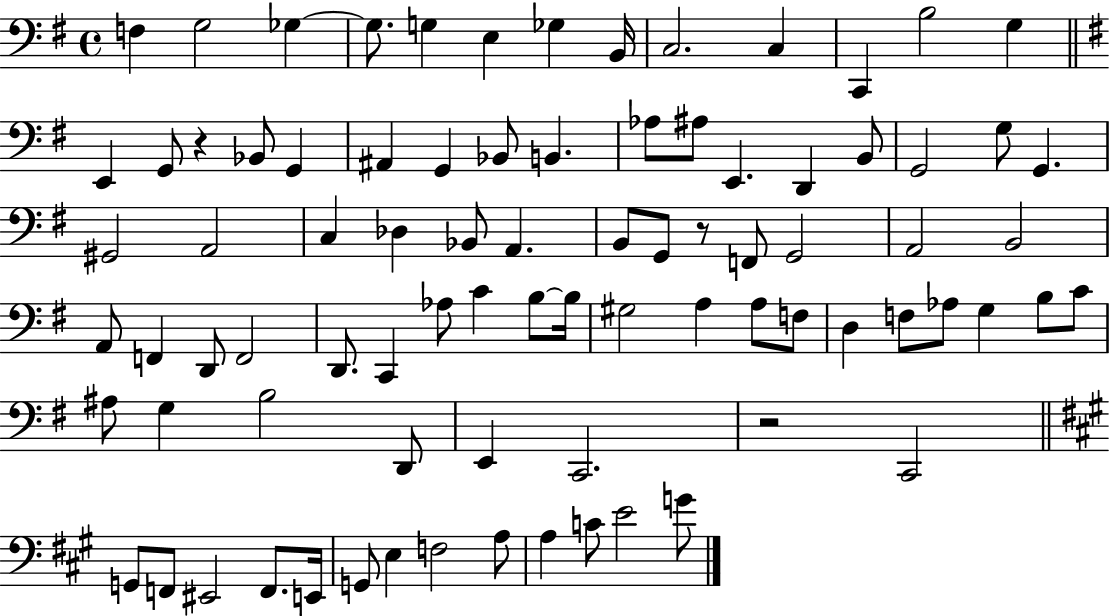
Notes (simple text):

F3/q G3/h Gb3/q Gb3/e. G3/q E3/q Gb3/q B2/s C3/h. C3/q C2/q B3/h G3/q E2/q G2/e R/q Bb2/e G2/q A#2/q G2/q Bb2/e B2/q. Ab3/e A#3/e E2/q. D2/q B2/e G2/h G3/e G2/q. G#2/h A2/h C3/q Db3/q Bb2/e A2/q. B2/e G2/e R/e F2/e G2/h A2/h B2/h A2/e F2/q D2/e F2/h D2/e. C2/q Ab3/e C4/q B3/e B3/s G#3/h A3/q A3/e F3/e D3/q F3/e Ab3/e G3/q B3/e C4/e A#3/e G3/q B3/h D2/e E2/q C2/h. R/h C2/h G2/e F2/e E#2/h F2/e. E2/s G2/e E3/q F3/h A3/e A3/q C4/e E4/h G4/e